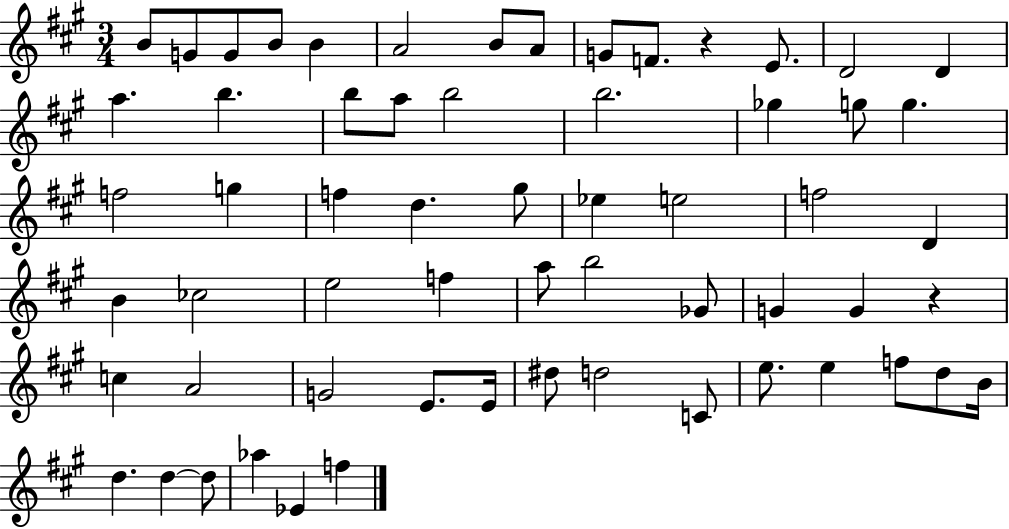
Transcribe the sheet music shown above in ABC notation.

X:1
T:
M:3/4
L:1/8
K:A
B =G =G B B2 | A4 B A | =G =F3/2 z2 E3/2 | D4 D2 |
a3 b3 | b a b4 | b6 | _g2 =g =g3 |
=f4 =g2 | =f2 d3 g | _e2 =e4 | =f4 D2 |
B2 _c4 | e4 =f2 | a b4 _G | =G2 =G2 z2 |
=c2 A4 | =G4 E3/2 E/2 | ^d =d4 =C | e3/2 e2 =f d B/2 |
d3 d2- d | _a2 _E2 =f2 |]